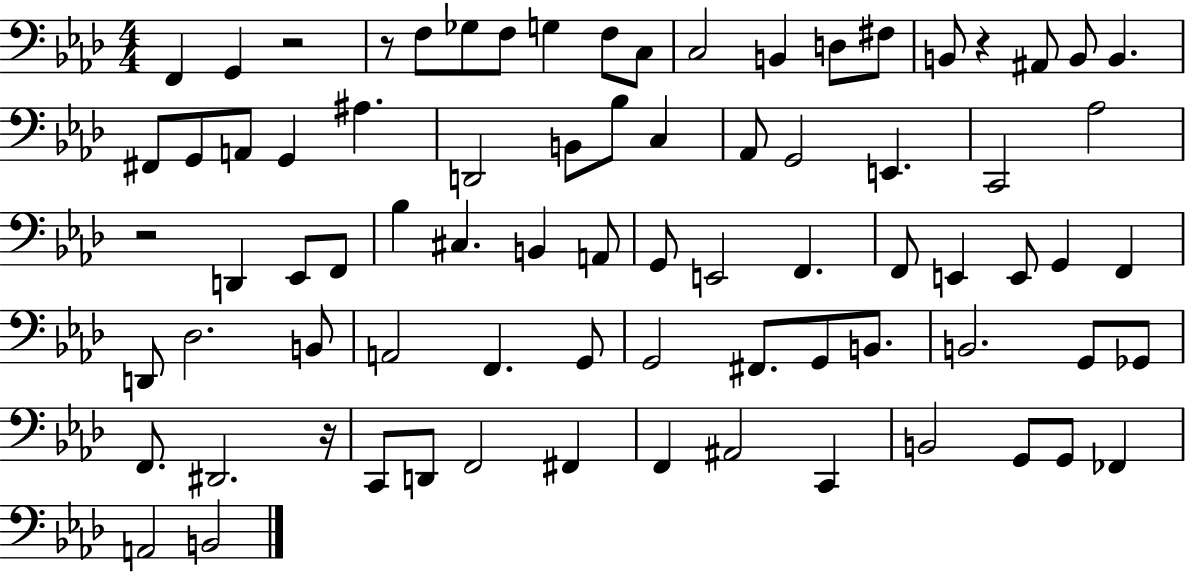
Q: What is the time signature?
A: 4/4